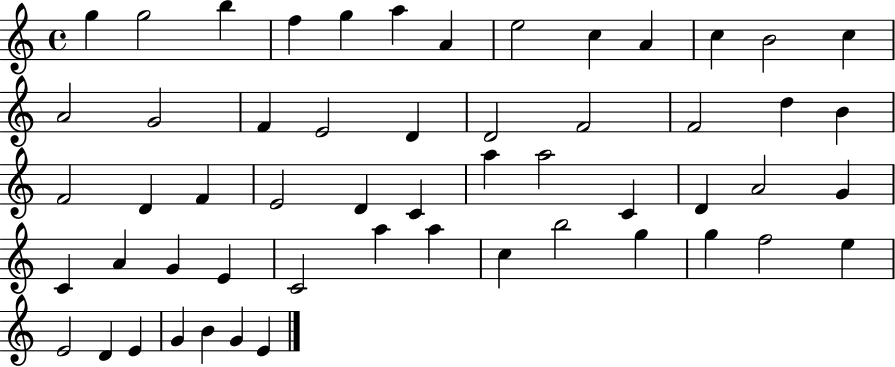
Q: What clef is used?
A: treble